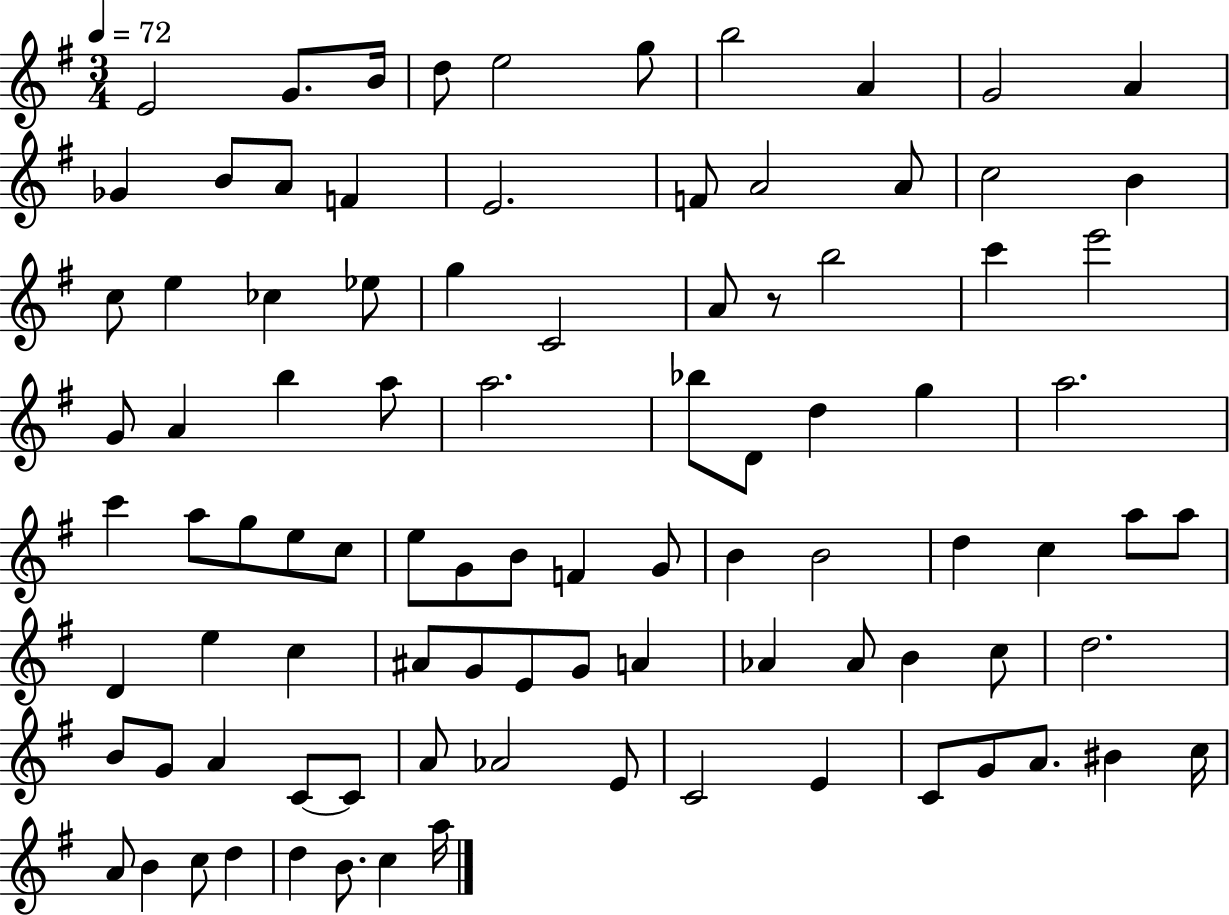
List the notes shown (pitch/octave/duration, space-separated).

E4/h G4/e. B4/s D5/e E5/h G5/e B5/h A4/q G4/h A4/q Gb4/q B4/e A4/e F4/q E4/h. F4/e A4/h A4/e C5/h B4/q C5/e E5/q Cb5/q Eb5/e G5/q C4/h A4/e R/e B5/h C6/q E6/h G4/e A4/q B5/q A5/e A5/h. Bb5/e D4/e D5/q G5/q A5/h. C6/q A5/e G5/e E5/e C5/e E5/e G4/e B4/e F4/q G4/e B4/q B4/h D5/q C5/q A5/e A5/e D4/q E5/q C5/q A#4/e G4/e E4/e G4/e A4/q Ab4/q Ab4/e B4/q C5/e D5/h. B4/e G4/e A4/q C4/e C4/e A4/e Ab4/h E4/e C4/h E4/q C4/e G4/e A4/e. B#4/q C5/s A4/e B4/q C5/e D5/q D5/q B4/e. C5/q A5/s